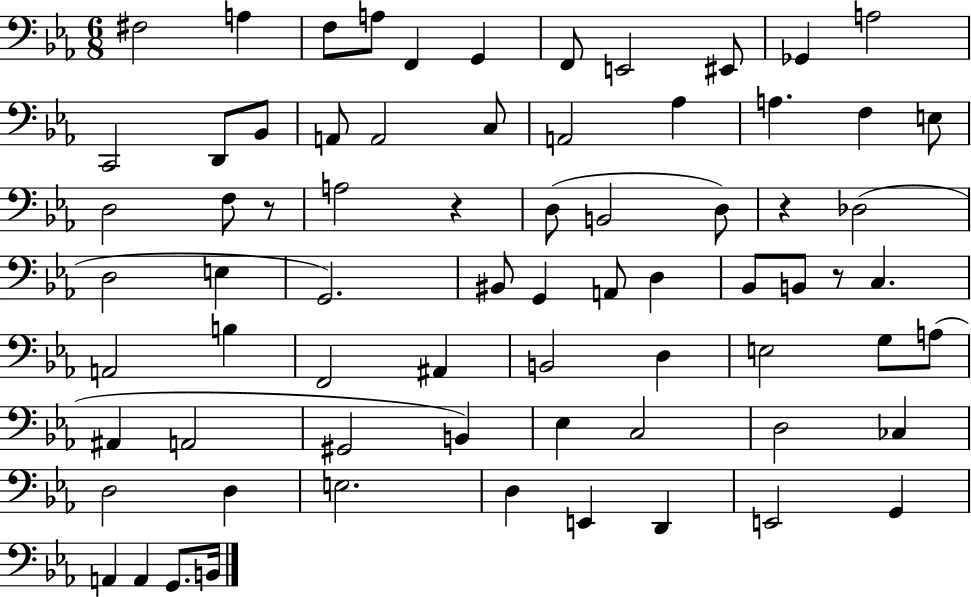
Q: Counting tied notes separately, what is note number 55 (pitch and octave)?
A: D3